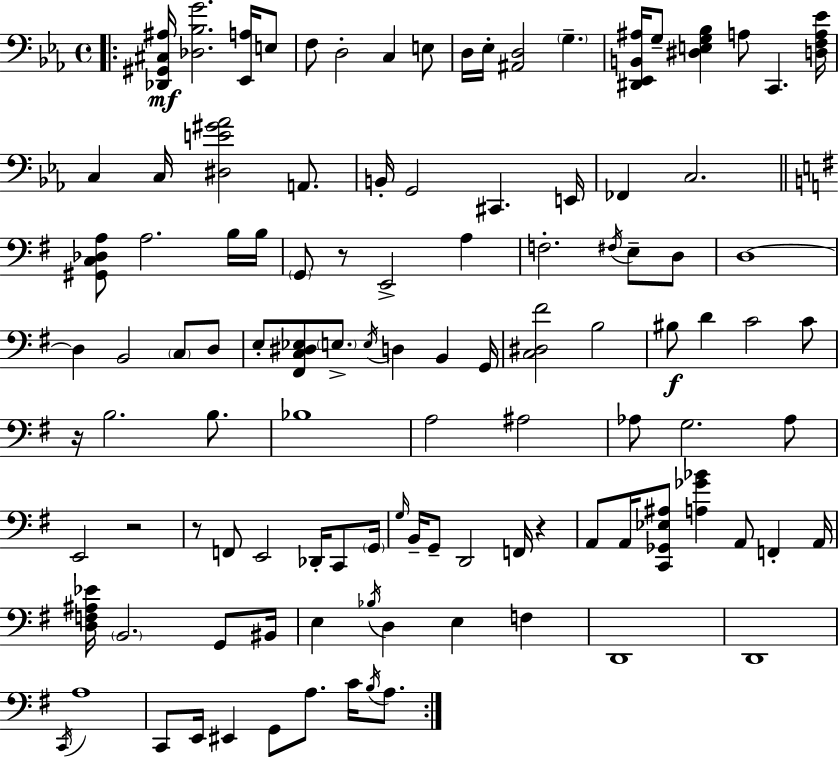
{
  \clef bass
  \time 4/4
  \defaultTimeSignature
  \key c \minor
  \repeat volta 2 { \bar ".|:" <des, gis, cis ais>16\mf <des bes g'>2. <ees, a>16 e8 | f8 d2-. c4 e8 | d16 ees16-. <ais, d>2 \parenthesize g4.-- | <dis, ees, b, ais>16 g8-- <dis e g bes>4 a8 c,4. <d f a ees'>16 | \break c4 c16 <dis e' gis' aes'>2 a,8. | b,16-. g,2 cis,4. e,16 | fes,4 c2. | \bar "||" \break \key g \major <gis, c des a>8 a2. b16 b16 | \parenthesize g,8 r8 e,2-> a4 | f2.-. \acciaccatura { fis16 } e8-- d8 | d1~ | \break d4 b,2 \parenthesize c8 d8 | e8-. <fis, c dis ees>8 \parenthesize e8.-> \acciaccatura { e16 } d4 b,4 g,16 | <c dis fis'>2 b2 | bis8\f d'4 c'2 c'8 | \break r16 b2. b8. | bes1 | a2 ais2 | aes8 g2. aes8 | \break e,2 r2 | r8 f,8 e,2 des,16-. c,8 \parenthesize g,16 | \grace { g16 } b,16-- g,8-- d,2 f,16 r4 | a,8 a,16 <c, ges, ees ais>8 <a ges' bes'>4 a,8 f,4-. a,16 | \break <d f ais ees'>16 \parenthesize b,2. g,8 bis,16 | e4 \acciaccatura { bes16 } d4 e4 f4 | d,1 | d,1 | \break \acciaccatura { c,16 } a1 | c,8 e,16 eis,4 g,8 a8. c'16 \acciaccatura { b16 } a8. | }
}